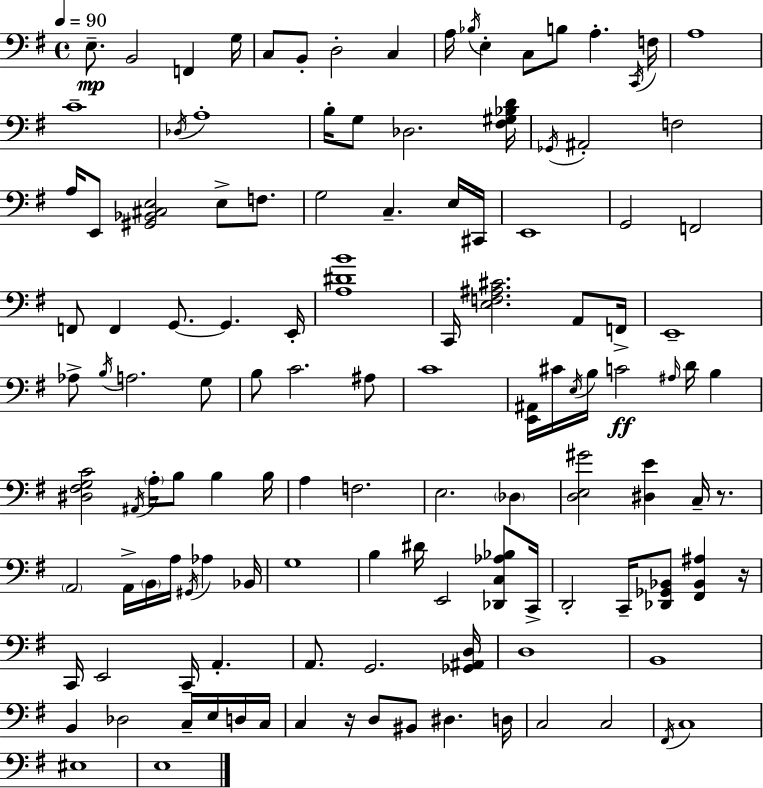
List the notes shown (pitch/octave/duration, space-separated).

E3/e. B2/h F2/q G3/s C3/e B2/e D3/h C3/q A3/s {Bb3/s} E3/q C3/e B3/e A3/q. {C2/s} F3/s A3/w C4/w {Db3/s} A3/w B3/s G3/e Db3/h. [F#3,G#3,Bb3,D4]/s {Gb2/s} A#2/h F3/h A3/s E2/e [G#2,Bb2,C#3,E3]/h E3/e F3/e. G3/h C3/q. E3/s C#2/s E2/w G2/h F2/h F2/e F2/q G2/e. G2/q. E2/s [A3,D#4,B4]/w C2/s [E3,F3,A#3,C#4]/h. A2/e F2/s E2/w Ab3/e {B3/s} A3/h. G3/e B3/e C4/h. A#3/e C4/w [E2,A#2]/s C#4/s {E3/s} B3/s C4/h {A#3/s} D4/s B3/q [D#3,F#3,G3,C4]/h {A#2/s} A3/s B3/e B3/q B3/s A3/q F3/h. E3/h. Db3/q [D3,E3,G#4]/h [D#3,E4]/q C3/s R/e. A2/h A2/s B2/s A3/s {G#2/s} Ab3/q Bb2/s G3/w B3/q D#4/s E2/h [Db2,C3,Ab3,Bb3]/e C2/s D2/h C2/s [Db2,Gb2,Bb2]/e [F#2,Bb2,A#3]/q R/s C2/s E2/h C2/s A2/q. A2/e. G2/h. [Gb2,A#2,D3]/s D3/w B2/w B2/q Db3/h C3/s E3/s D3/s C3/s C3/q R/s D3/e B#2/e D#3/q. D3/s C3/h C3/h {F#2/s} C3/w E#3/w E3/w